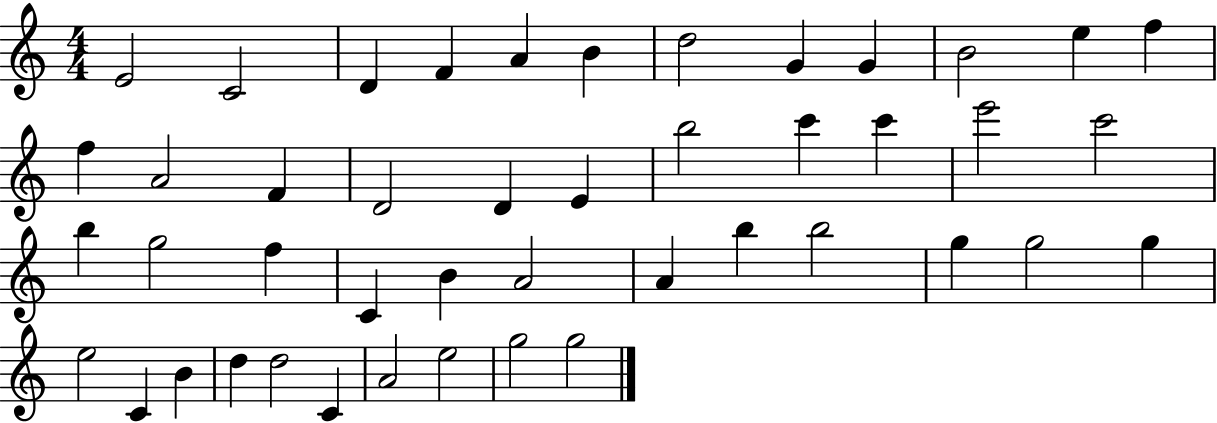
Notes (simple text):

E4/h C4/h D4/q F4/q A4/q B4/q D5/h G4/q G4/q B4/h E5/q F5/q F5/q A4/h F4/q D4/h D4/q E4/q B5/h C6/q C6/q E6/h C6/h B5/q G5/h F5/q C4/q B4/q A4/h A4/q B5/q B5/h G5/q G5/h G5/q E5/h C4/q B4/q D5/q D5/h C4/q A4/h E5/h G5/h G5/h